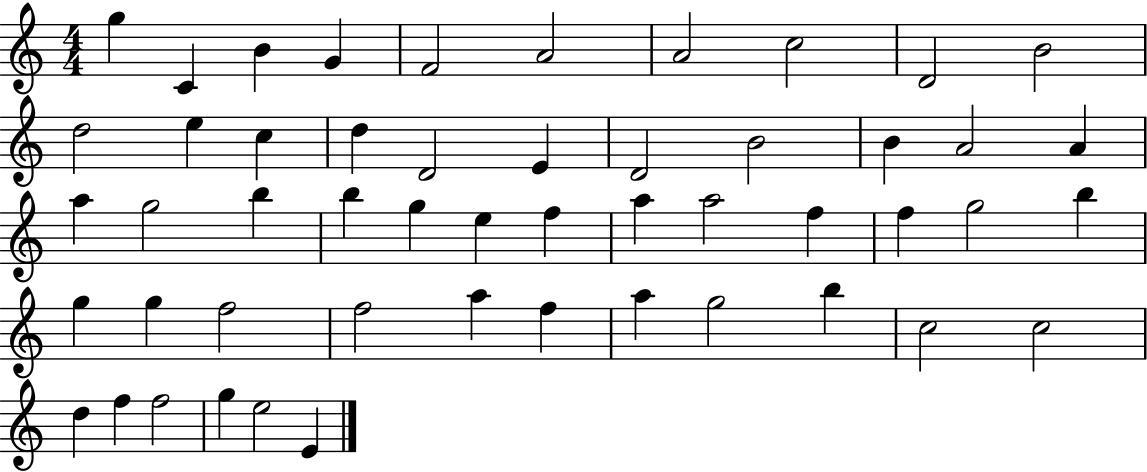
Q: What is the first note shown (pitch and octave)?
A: G5